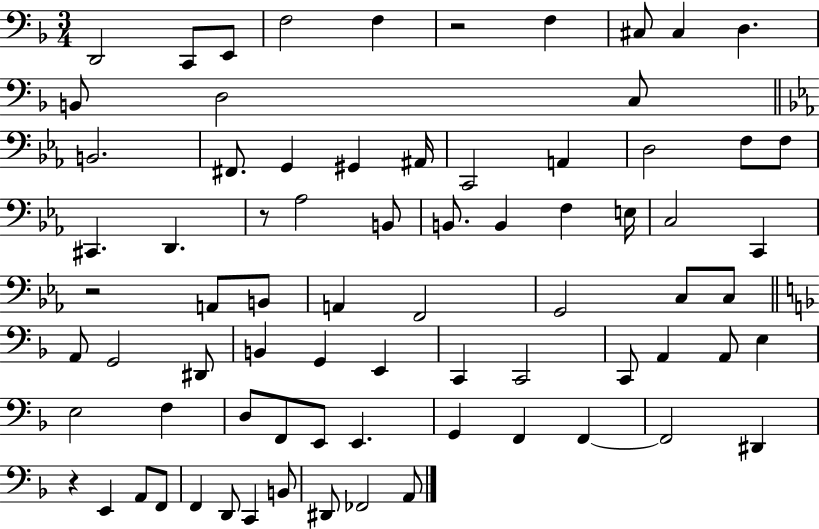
X:1
T:
M:3/4
L:1/8
K:F clef=bass
D,,4 C,, E,, | F,4 F,2 | z4 F,2 | ^C, ^C,2 D,3 |
=B,, D,4 C, ||
K:Eb clef=bass
=B,,6 | ^F,,3/2 G,,2 ^G,,2 ^A,,/2 | C,,4 =A,,2 | D,4 F, F, |
^C,,3 D,,3 | z A,4 =B,, | =B,,3/2 =B,,2 F,2 =E,/2 | C,4 C,,2 |
z4 =A,, =B,, | =A,,2 F,,4 | G,,4 C, C, ||
K:Dm clef=bass
A,, G,,4 ^D,, | =B,,2 G,,2 E,,2 | C,,2 C,,4 | C,, A,,2 A,, E,2 |
E,4 F,2 | D, F,, E,, E,,3 | G,,2 F,,2 F,,2- | F,,4 ^D,,2 |
z2 E,,2 A,, F,, | F,,2 D,, C,,2 =B,, | ^D,, _F,,4 A,, |]